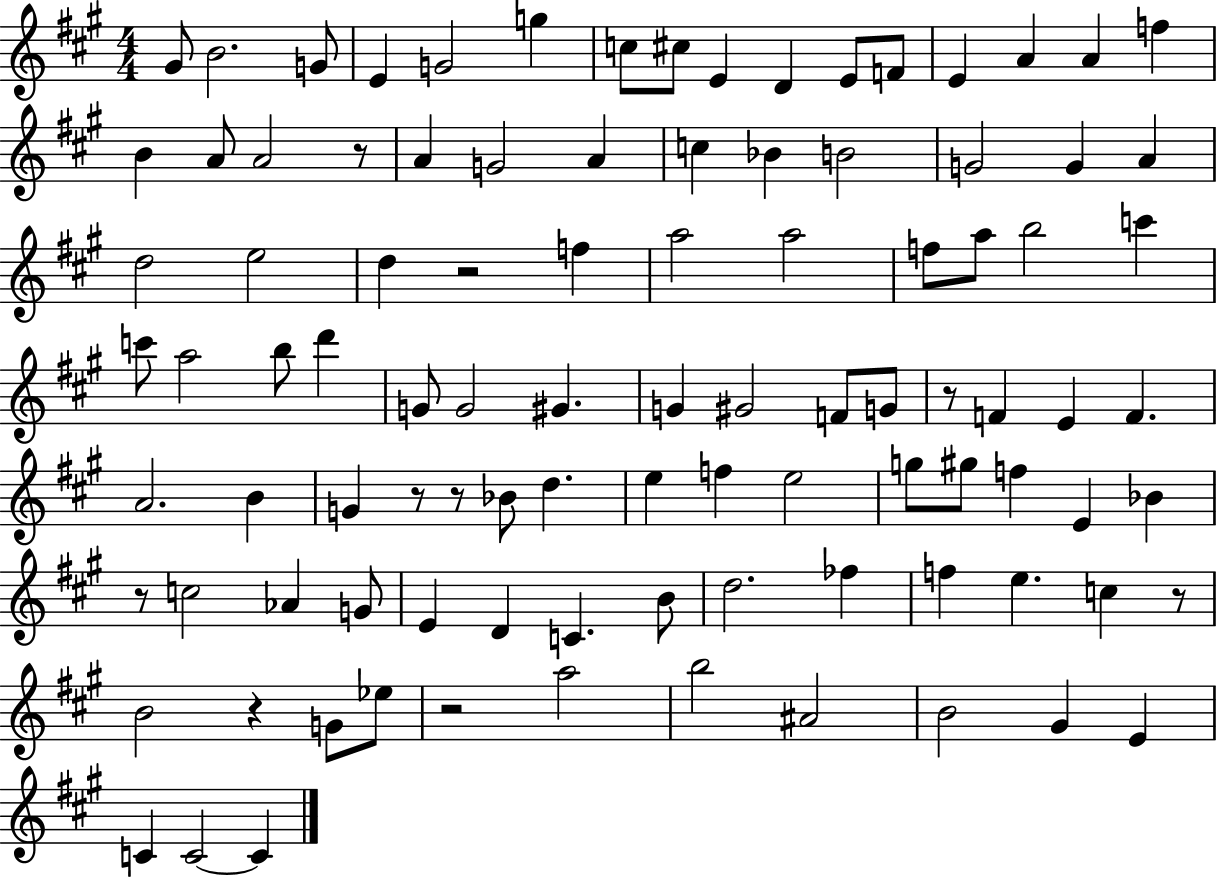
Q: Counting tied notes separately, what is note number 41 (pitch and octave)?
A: B5